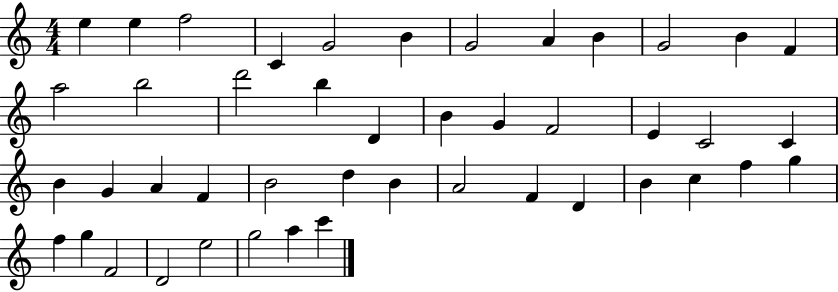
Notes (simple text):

E5/q E5/q F5/h C4/q G4/h B4/q G4/h A4/q B4/q G4/h B4/q F4/q A5/h B5/h D6/h B5/q D4/q B4/q G4/q F4/h E4/q C4/h C4/q B4/q G4/q A4/q F4/q B4/h D5/q B4/q A4/h F4/q D4/q B4/q C5/q F5/q G5/q F5/q G5/q F4/h D4/h E5/h G5/h A5/q C6/q